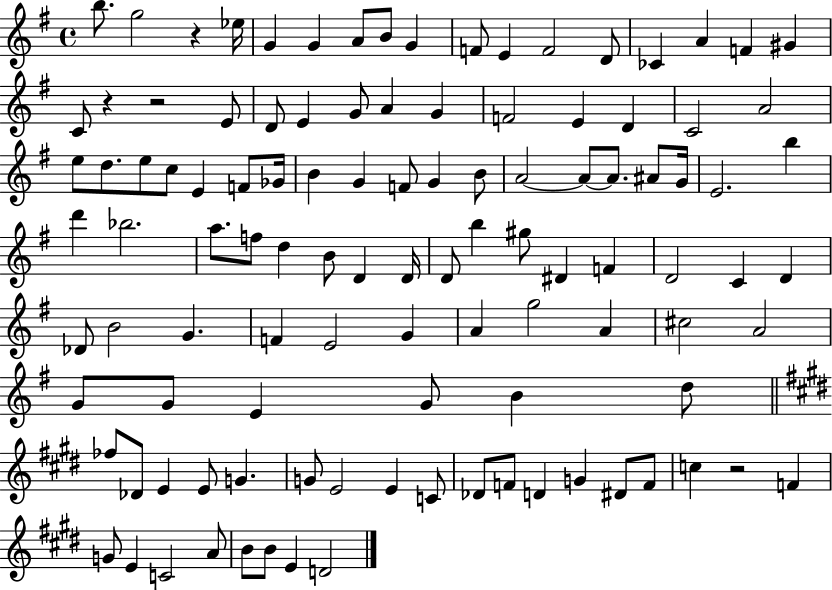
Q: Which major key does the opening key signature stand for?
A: G major